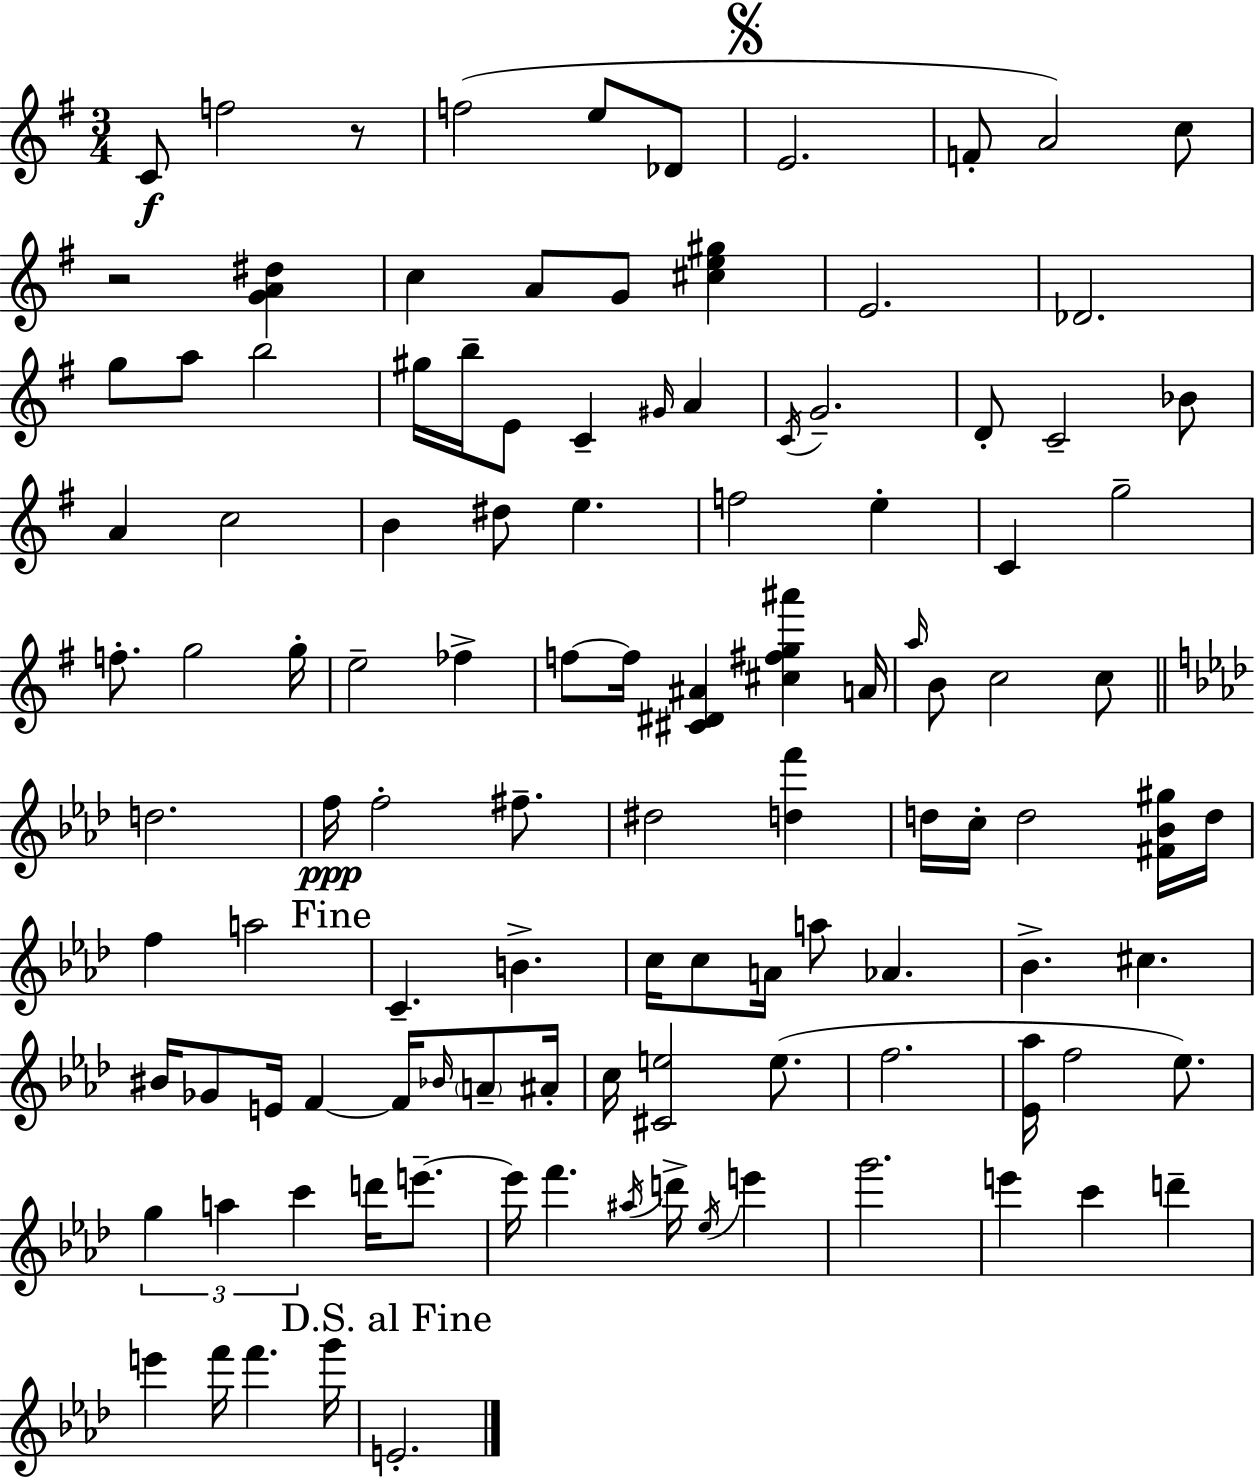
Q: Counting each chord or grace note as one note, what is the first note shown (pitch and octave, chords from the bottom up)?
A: C4